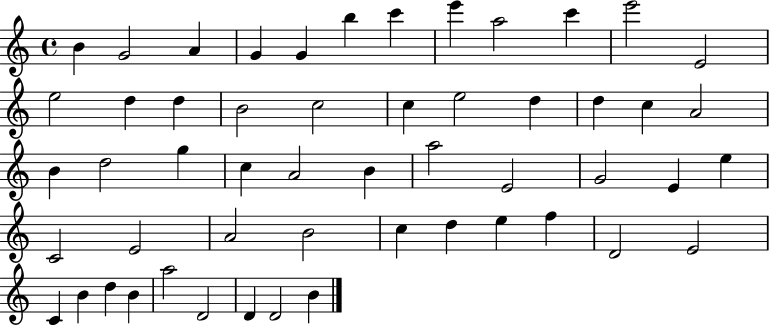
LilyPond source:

{
  \clef treble
  \time 4/4
  \defaultTimeSignature
  \key c \major
  b'4 g'2 a'4 | g'4 g'4 b''4 c'''4 | e'''4 a''2 c'''4 | e'''2 e'2 | \break e''2 d''4 d''4 | b'2 c''2 | c''4 e''2 d''4 | d''4 c''4 a'2 | \break b'4 d''2 g''4 | c''4 a'2 b'4 | a''2 e'2 | g'2 e'4 e''4 | \break c'2 e'2 | a'2 b'2 | c''4 d''4 e''4 f''4 | d'2 e'2 | \break c'4 b'4 d''4 b'4 | a''2 d'2 | d'4 d'2 b'4 | \bar "|."
}